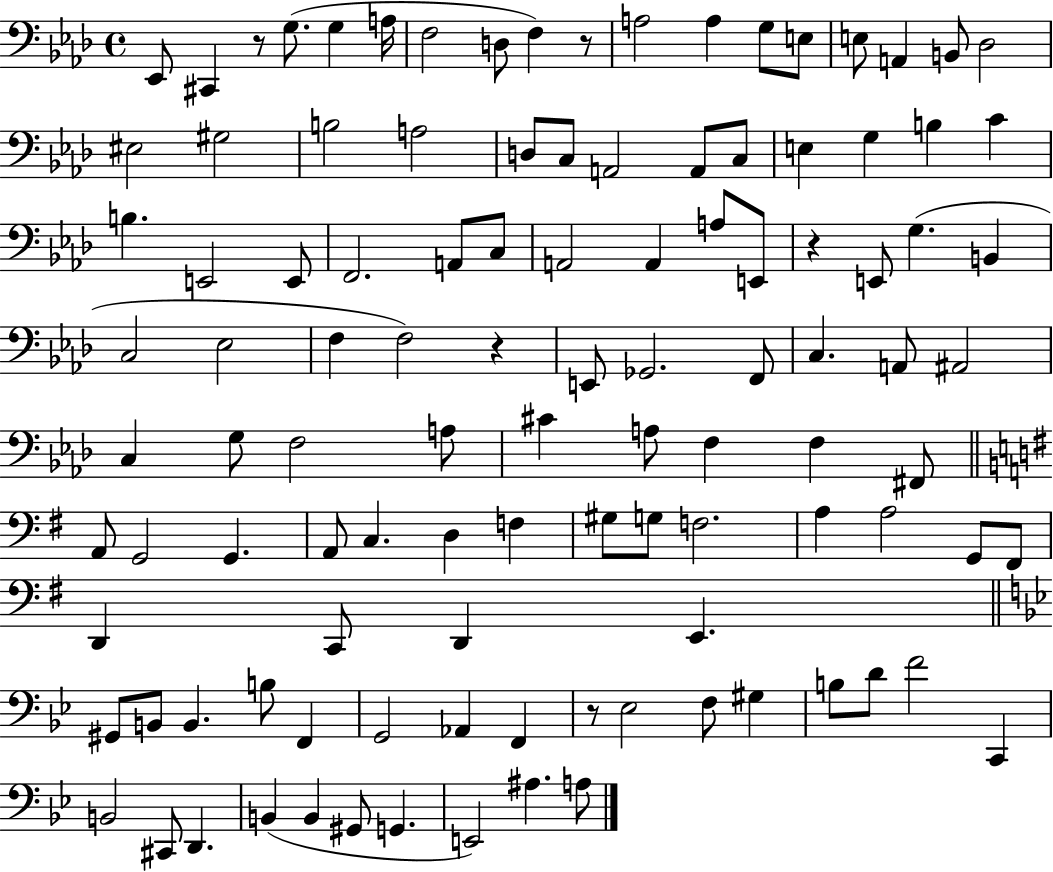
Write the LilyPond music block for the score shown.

{
  \clef bass
  \time 4/4
  \defaultTimeSignature
  \key aes \major
  ees,8 cis,4 r8 g8.( g4 a16 | f2 d8 f4) r8 | a2 a4 g8 e8 | e8 a,4 b,8 des2 | \break eis2 gis2 | b2 a2 | d8 c8 a,2 a,8 c8 | e4 g4 b4 c'4 | \break b4. e,2 e,8 | f,2. a,8 c8 | a,2 a,4 a8 e,8 | r4 e,8 g4.( b,4 | \break c2 ees2 | f4 f2) r4 | e,8 ges,2. f,8 | c4. a,8 ais,2 | \break c4 g8 f2 a8 | cis'4 a8 f4 f4 fis,8 | \bar "||" \break \key e \minor a,8 g,2 g,4. | a,8 c4. d4 f4 | gis8 g8 f2. | a4 a2 g,8 fis,8 | \break d,4 c,8 d,4 e,4. | \bar "||" \break \key g \minor gis,8 b,8 b,4. b8 f,4 | g,2 aes,4 f,4 | r8 ees2 f8 gis4 | b8 d'8 f'2 c,4 | \break b,2 cis,8 d,4. | b,4( b,4 gis,8 g,4. | e,2) ais4. a8 | \bar "|."
}